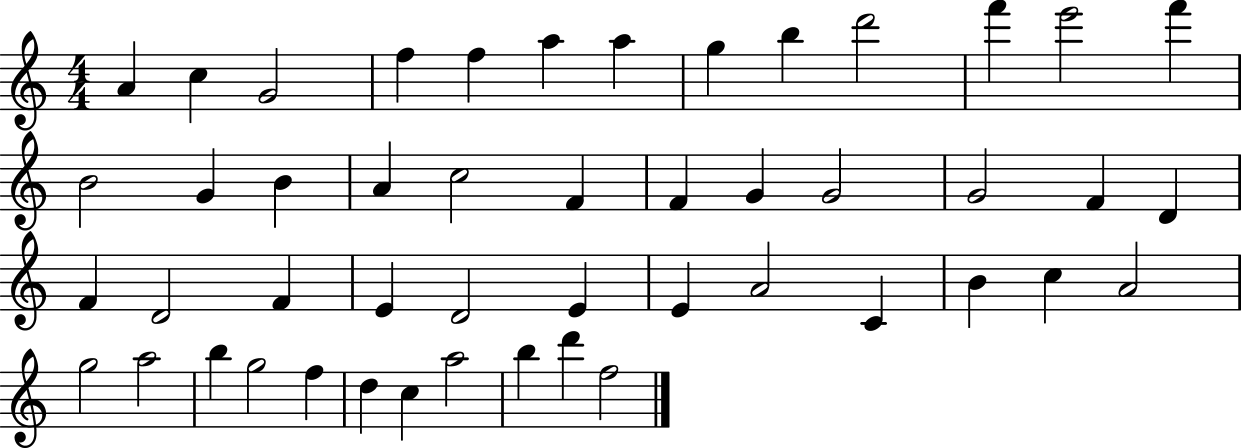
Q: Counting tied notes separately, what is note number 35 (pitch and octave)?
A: B4